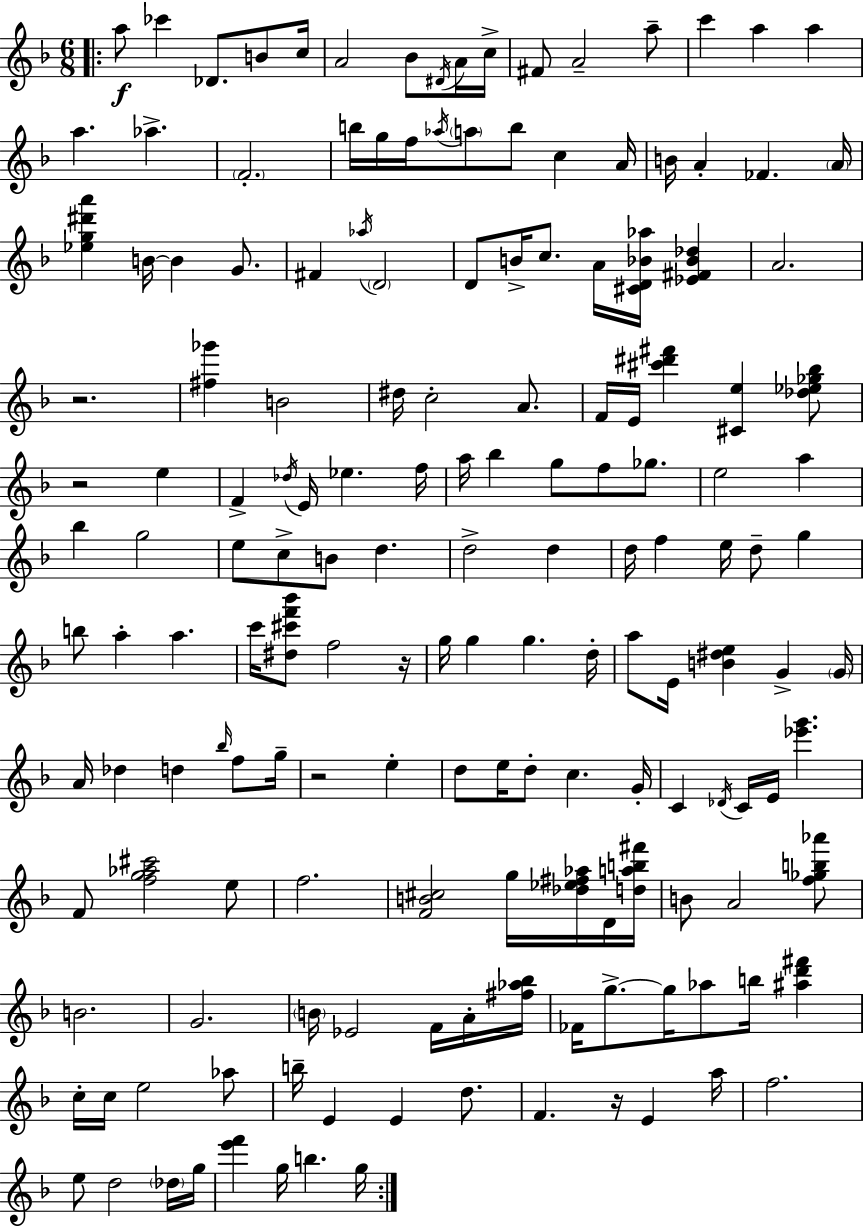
A5/e Cb6/q Db4/e. B4/e C5/s A4/h Bb4/e {D#4/s} A4/s C5/s F#4/e A4/h A5/e C6/q A5/q A5/q A5/q. Ab5/q. F4/h. B5/s G5/s F5/s {Ab5/s} A5/e B5/e C5/q A4/s B4/s A4/q Fb4/q. A4/s [Eb5,G5,D#6,A6]/q B4/s B4/q G4/e. F#4/q {Ab5/s} D4/h D4/e B4/s C5/e. A4/s [C#4,D4,Bb4,Ab5]/s [Eb4,F#4,Bb4,Db5]/q A4/h. R/h. [F#5,Gb6]/q B4/h D#5/s C5/h A4/e. F4/s E4/s [C#6,D#6,F#6]/q [C#4,E5]/q [Db5,Eb5,Gb5,Bb5]/e R/h E5/q F4/q {Db5/s} E4/s Eb5/q. F5/s A5/s Bb5/q G5/e F5/e Gb5/e. E5/h A5/q Bb5/q G5/h E5/e C5/e B4/e D5/q. D5/h D5/q D5/s F5/q E5/s D5/e G5/q B5/e A5/q A5/q. C6/s [D#5,C#6,F6,Bb6]/e F5/h R/s G5/s G5/q G5/q. D5/s A5/e E4/s [B4,D#5,E5]/q G4/q G4/s A4/s Db5/q D5/q {Bb5/s} F5/e G5/s R/h E5/q D5/e E5/s D5/e C5/q. G4/s C4/q {Db4/s} C4/s E4/s [Eb6,G6]/q. F4/e [F5,G5,Ab5,C#6]/h E5/e F5/h. [F4,B4,C#5]/h G5/s [Db5,Eb5,F#5,Ab5]/s D4/s [D5,A5,B5,F#6]/s B4/e A4/h [F5,Gb5,B5,Ab6]/e B4/h. G4/h. B4/s Eb4/h F4/s A4/s [F#5,Ab5,Bb5]/s Fb4/s G5/e. G5/s Ab5/e B5/s [A#5,D6,F#6]/q C5/s C5/s E5/h Ab5/e B5/s E4/q E4/q D5/e. F4/q. R/s E4/q A5/s F5/h. E5/e D5/h Db5/s G5/s [E6,F6]/q G5/s B5/q. G5/s